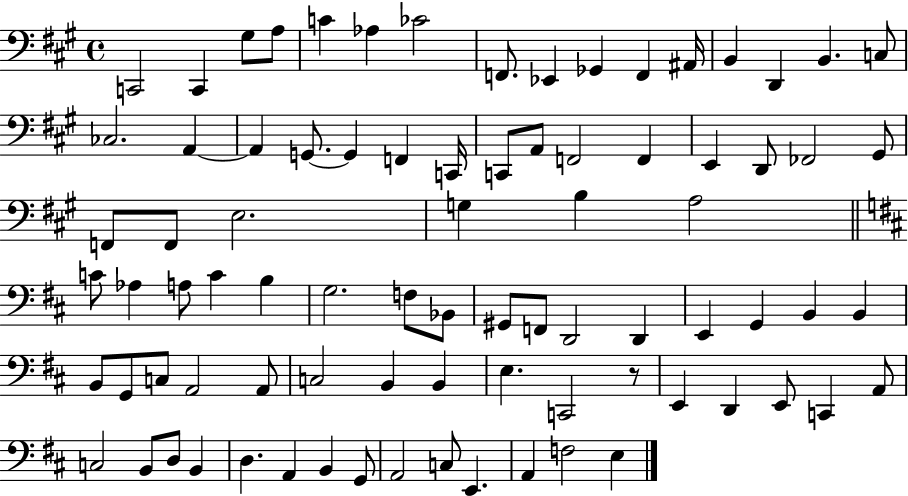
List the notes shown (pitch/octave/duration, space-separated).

C2/h C2/q G#3/e A3/e C4/q Ab3/q Cb4/h F2/e. Eb2/q Gb2/q F2/q A#2/s B2/q D2/q B2/q. C3/e Cb3/h. A2/q A2/q G2/e. G2/q F2/q C2/s C2/e A2/e F2/h F2/q E2/q D2/e Fb2/h G#2/e F2/e F2/e E3/h. G3/q B3/q A3/h C4/e Ab3/q A3/e C4/q B3/q G3/h. F3/e Bb2/e G#2/e F2/e D2/h D2/q E2/q G2/q B2/q B2/q B2/e G2/e C3/e A2/h A2/e C3/h B2/q B2/q E3/q. C2/h R/e E2/q D2/q E2/e C2/q A2/e C3/h B2/e D3/e B2/q D3/q. A2/q B2/q G2/e A2/h C3/e E2/q. A2/q F3/h E3/q